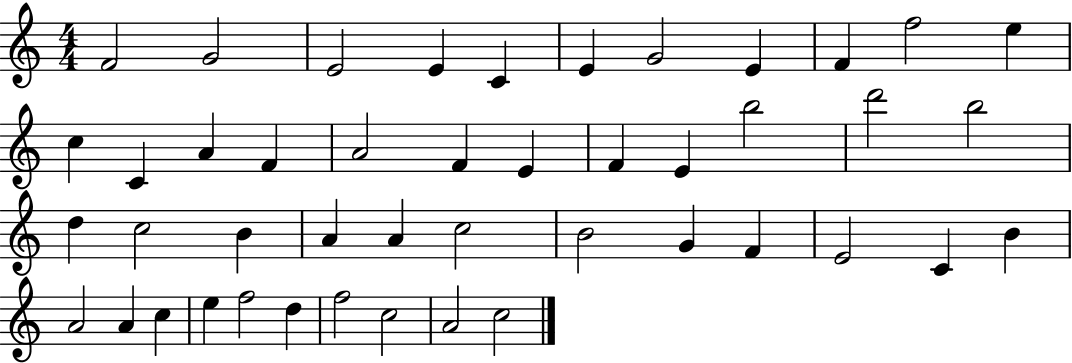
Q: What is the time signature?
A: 4/4